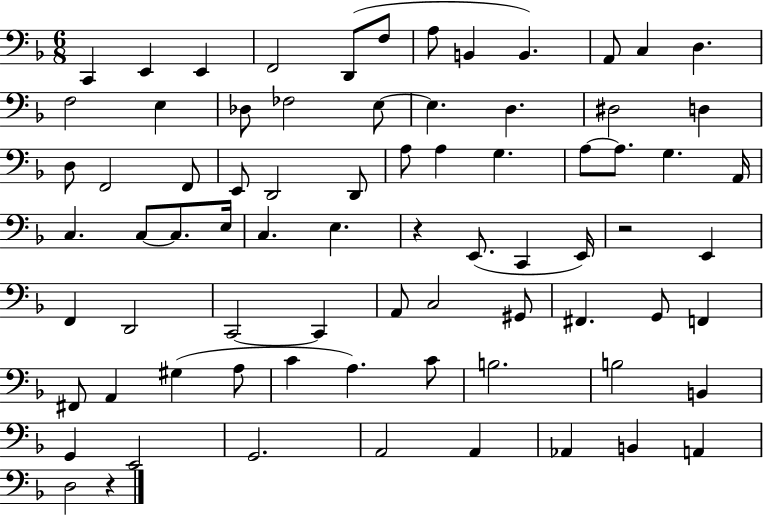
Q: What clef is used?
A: bass